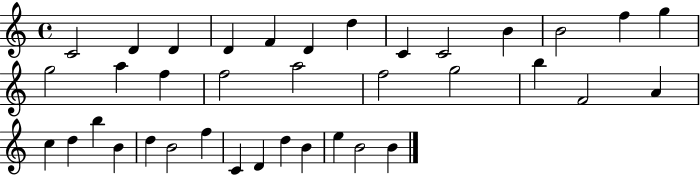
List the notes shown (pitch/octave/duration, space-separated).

C4/h D4/q D4/q D4/q F4/q D4/q D5/q C4/q C4/h B4/q B4/h F5/q G5/q G5/h A5/q F5/q F5/h A5/h F5/h G5/h B5/q F4/h A4/q C5/q D5/q B5/q B4/q D5/q B4/h F5/q C4/q D4/q D5/q B4/q E5/q B4/h B4/q